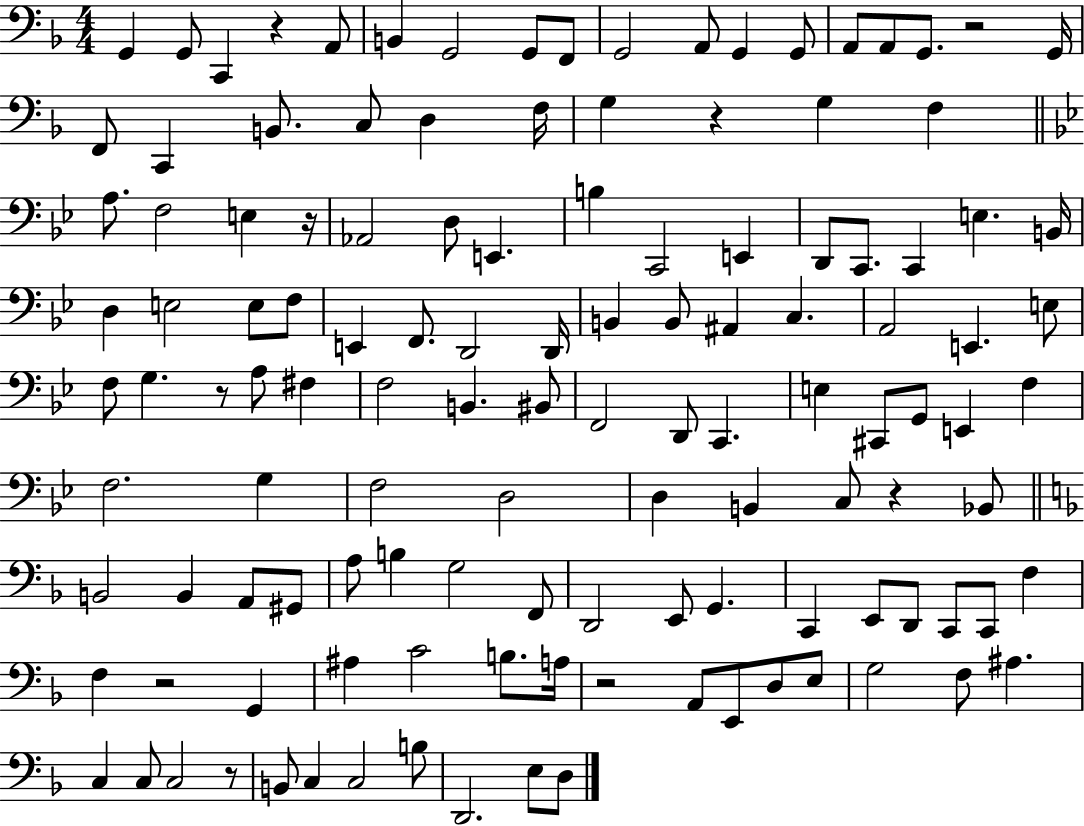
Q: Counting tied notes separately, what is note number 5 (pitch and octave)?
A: B2